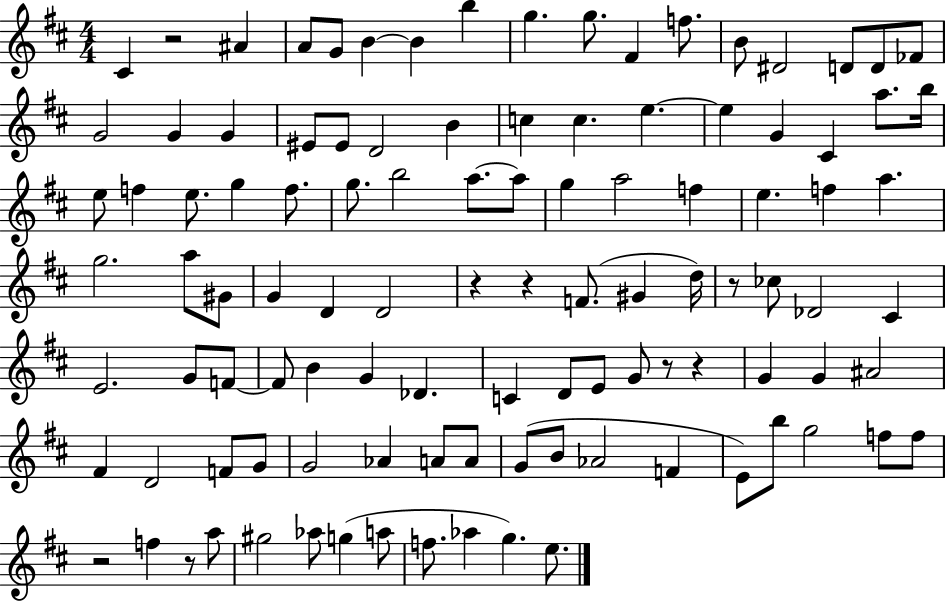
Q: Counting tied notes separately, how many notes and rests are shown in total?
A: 107